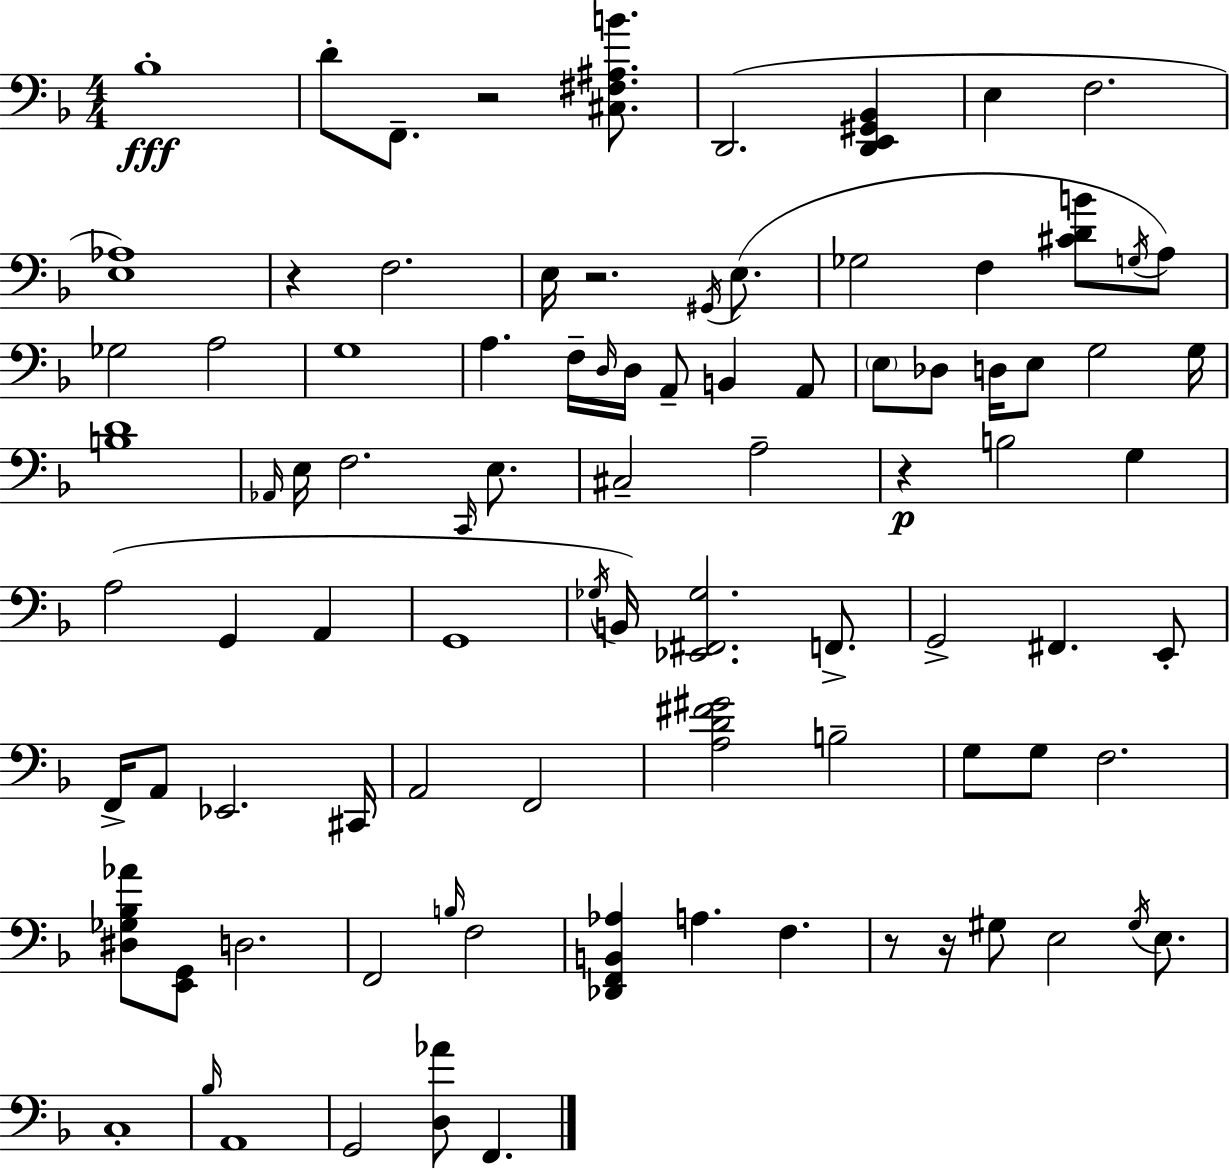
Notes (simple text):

Bb3/w D4/e F2/e. R/h [C#3,F#3,A#3,B4]/e. D2/h. [D2,E2,G#2,Bb2]/q E3/q F3/h. [E3,Ab3]/w R/q F3/h. E3/s R/h. {G#2/s} E3/e. Gb3/h F3/q [C#4,D4,B4]/e {G3/s} A3/e Gb3/h A3/h G3/w A3/q. F3/s {D3/s} D3/s A2/e B2/q A2/e E3/e Db3/e D3/s E3/e G3/h G3/s [B3,D4]/w {Ab2/s} E3/s F3/h. {C2/s} E3/e. C#3/h A3/h R/q B3/h G3/q A3/h G2/q A2/q G2/w {Gb3/s} B2/s [Eb2,F#2,Gb3]/h. F2/e. G2/h F#2/q. E2/e F2/s A2/e Eb2/h. C#2/s A2/h F2/h [A3,D4,F#4,G#4]/h B3/h G3/e G3/e F3/h. [D#3,Gb3,Bb3,Ab4]/e [E2,G2]/e D3/h. F2/h {B3/s} F3/h [Db2,F2,B2,Ab3]/q A3/q. F3/q. R/e R/s G#3/e E3/h {G#3/s} E3/e. C3/w {Bb3/s} A2/w G2/h [D3,Ab4]/e F2/q.